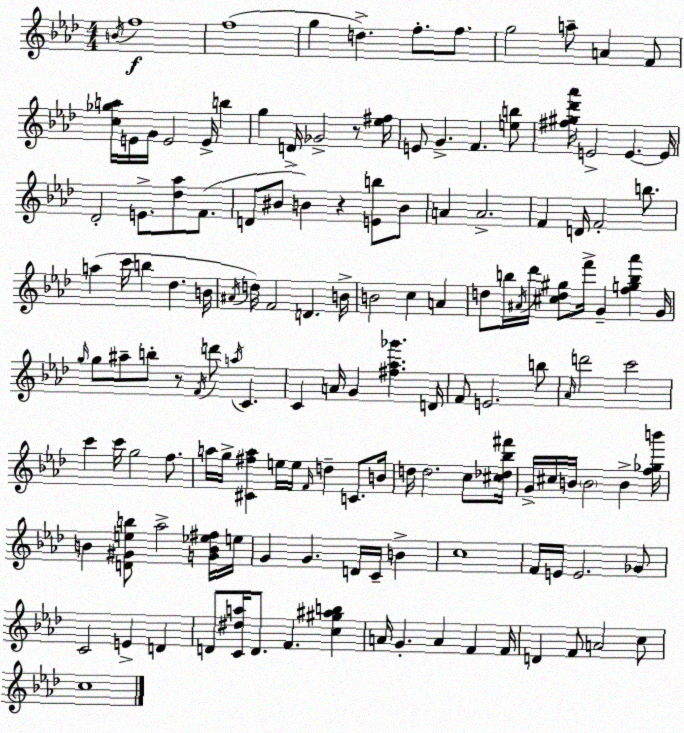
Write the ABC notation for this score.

X:1
T:
M:4/4
L:1/8
K:Ab
{/=B/2} !f!f8 | (f8 | g2 !accent!=d3) .f3/2 f3/2 | g4 !tenuto!=a =A2 F |
[c_g=a]/2 =E/2 =G/2 =E4 !accent!=E/2 =b2 | g2 !accent!=D/2 !accent!_G4 z [e^f]/2 | =E !accent!G3 F3 [=e=b] | [^f^gd'a']/2 !accent!=E4 =E3- =E/2 |
.D4 !accent!=E3/2 [da] (F3/2 | =D ^B =B2) z2 [=E=b] =B | =A2 !accent!=A6 | F2 =D/2 .F4 =b3/2 |
(=a2 c'/2 =b2 d3 =B/2 | {/^A/2} =d/2) F4 =D3 !accent!=B/2 | =B4 c2 =A2 | =d =b/2 {/^A/2} _d'/2 [^c=d^g] !accent!f'/2 !tenuto!=G2 [f=g=b_a']2 =G/2 |
{g/2} g !tenuto!^a .=b z {/F/2} =d' {/=a/2} C3 | C2 =A/2 G2 [^f_a_g']3 =D/2 | F =E6 =b | {A/2} =d'4 c'4 |
c'2 c'/2 g4 f3/2 | =a/2 !accent!g/2 [^C^f=a]2 =e/2 =e/2 {=F/2} !tenuto!=d2 =C3/2 =B/2 | =d/2 =d6 c [^c_db^f']/2 | !accent!G/2 ^c/2 =B/2 =B4 !accent!=B2 [f_g=b']/2 |
=B2 [=D^G=e=b] !accent!a4 [=G=B_e^f]/2 =e/2 | G2 G3 =D/2 !tenuto!C/2 !accent!=B2 | c8 | F/2 =E/2 =E6 _G |
C4 !accent!=E2 =D2 | =D [C^d=a]/2 =D3/2 F3 [c^g^a=b]2 | =A/2 .G3 =A2 F2 F/2 | =D2 F =A4 c |
c8 |]